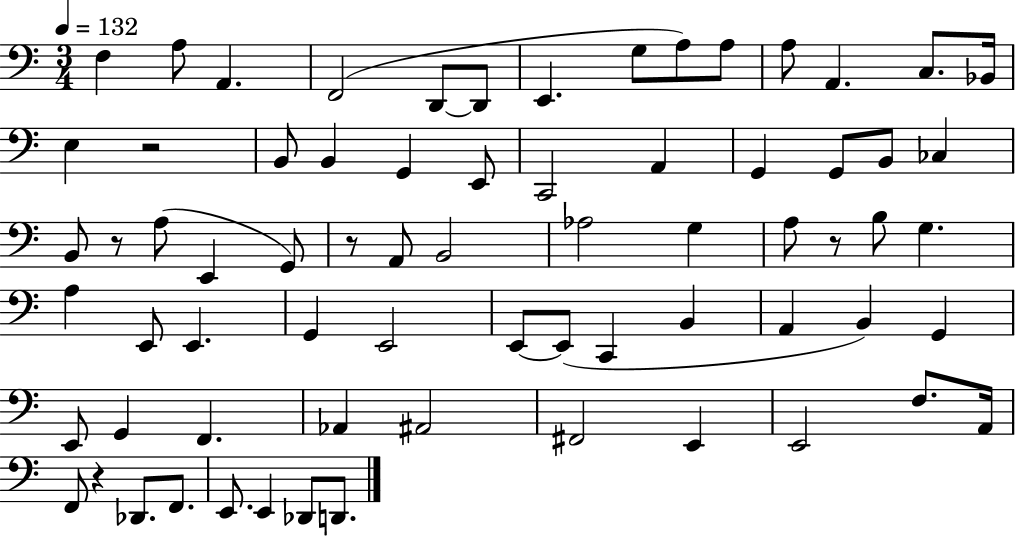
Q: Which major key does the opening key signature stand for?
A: C major